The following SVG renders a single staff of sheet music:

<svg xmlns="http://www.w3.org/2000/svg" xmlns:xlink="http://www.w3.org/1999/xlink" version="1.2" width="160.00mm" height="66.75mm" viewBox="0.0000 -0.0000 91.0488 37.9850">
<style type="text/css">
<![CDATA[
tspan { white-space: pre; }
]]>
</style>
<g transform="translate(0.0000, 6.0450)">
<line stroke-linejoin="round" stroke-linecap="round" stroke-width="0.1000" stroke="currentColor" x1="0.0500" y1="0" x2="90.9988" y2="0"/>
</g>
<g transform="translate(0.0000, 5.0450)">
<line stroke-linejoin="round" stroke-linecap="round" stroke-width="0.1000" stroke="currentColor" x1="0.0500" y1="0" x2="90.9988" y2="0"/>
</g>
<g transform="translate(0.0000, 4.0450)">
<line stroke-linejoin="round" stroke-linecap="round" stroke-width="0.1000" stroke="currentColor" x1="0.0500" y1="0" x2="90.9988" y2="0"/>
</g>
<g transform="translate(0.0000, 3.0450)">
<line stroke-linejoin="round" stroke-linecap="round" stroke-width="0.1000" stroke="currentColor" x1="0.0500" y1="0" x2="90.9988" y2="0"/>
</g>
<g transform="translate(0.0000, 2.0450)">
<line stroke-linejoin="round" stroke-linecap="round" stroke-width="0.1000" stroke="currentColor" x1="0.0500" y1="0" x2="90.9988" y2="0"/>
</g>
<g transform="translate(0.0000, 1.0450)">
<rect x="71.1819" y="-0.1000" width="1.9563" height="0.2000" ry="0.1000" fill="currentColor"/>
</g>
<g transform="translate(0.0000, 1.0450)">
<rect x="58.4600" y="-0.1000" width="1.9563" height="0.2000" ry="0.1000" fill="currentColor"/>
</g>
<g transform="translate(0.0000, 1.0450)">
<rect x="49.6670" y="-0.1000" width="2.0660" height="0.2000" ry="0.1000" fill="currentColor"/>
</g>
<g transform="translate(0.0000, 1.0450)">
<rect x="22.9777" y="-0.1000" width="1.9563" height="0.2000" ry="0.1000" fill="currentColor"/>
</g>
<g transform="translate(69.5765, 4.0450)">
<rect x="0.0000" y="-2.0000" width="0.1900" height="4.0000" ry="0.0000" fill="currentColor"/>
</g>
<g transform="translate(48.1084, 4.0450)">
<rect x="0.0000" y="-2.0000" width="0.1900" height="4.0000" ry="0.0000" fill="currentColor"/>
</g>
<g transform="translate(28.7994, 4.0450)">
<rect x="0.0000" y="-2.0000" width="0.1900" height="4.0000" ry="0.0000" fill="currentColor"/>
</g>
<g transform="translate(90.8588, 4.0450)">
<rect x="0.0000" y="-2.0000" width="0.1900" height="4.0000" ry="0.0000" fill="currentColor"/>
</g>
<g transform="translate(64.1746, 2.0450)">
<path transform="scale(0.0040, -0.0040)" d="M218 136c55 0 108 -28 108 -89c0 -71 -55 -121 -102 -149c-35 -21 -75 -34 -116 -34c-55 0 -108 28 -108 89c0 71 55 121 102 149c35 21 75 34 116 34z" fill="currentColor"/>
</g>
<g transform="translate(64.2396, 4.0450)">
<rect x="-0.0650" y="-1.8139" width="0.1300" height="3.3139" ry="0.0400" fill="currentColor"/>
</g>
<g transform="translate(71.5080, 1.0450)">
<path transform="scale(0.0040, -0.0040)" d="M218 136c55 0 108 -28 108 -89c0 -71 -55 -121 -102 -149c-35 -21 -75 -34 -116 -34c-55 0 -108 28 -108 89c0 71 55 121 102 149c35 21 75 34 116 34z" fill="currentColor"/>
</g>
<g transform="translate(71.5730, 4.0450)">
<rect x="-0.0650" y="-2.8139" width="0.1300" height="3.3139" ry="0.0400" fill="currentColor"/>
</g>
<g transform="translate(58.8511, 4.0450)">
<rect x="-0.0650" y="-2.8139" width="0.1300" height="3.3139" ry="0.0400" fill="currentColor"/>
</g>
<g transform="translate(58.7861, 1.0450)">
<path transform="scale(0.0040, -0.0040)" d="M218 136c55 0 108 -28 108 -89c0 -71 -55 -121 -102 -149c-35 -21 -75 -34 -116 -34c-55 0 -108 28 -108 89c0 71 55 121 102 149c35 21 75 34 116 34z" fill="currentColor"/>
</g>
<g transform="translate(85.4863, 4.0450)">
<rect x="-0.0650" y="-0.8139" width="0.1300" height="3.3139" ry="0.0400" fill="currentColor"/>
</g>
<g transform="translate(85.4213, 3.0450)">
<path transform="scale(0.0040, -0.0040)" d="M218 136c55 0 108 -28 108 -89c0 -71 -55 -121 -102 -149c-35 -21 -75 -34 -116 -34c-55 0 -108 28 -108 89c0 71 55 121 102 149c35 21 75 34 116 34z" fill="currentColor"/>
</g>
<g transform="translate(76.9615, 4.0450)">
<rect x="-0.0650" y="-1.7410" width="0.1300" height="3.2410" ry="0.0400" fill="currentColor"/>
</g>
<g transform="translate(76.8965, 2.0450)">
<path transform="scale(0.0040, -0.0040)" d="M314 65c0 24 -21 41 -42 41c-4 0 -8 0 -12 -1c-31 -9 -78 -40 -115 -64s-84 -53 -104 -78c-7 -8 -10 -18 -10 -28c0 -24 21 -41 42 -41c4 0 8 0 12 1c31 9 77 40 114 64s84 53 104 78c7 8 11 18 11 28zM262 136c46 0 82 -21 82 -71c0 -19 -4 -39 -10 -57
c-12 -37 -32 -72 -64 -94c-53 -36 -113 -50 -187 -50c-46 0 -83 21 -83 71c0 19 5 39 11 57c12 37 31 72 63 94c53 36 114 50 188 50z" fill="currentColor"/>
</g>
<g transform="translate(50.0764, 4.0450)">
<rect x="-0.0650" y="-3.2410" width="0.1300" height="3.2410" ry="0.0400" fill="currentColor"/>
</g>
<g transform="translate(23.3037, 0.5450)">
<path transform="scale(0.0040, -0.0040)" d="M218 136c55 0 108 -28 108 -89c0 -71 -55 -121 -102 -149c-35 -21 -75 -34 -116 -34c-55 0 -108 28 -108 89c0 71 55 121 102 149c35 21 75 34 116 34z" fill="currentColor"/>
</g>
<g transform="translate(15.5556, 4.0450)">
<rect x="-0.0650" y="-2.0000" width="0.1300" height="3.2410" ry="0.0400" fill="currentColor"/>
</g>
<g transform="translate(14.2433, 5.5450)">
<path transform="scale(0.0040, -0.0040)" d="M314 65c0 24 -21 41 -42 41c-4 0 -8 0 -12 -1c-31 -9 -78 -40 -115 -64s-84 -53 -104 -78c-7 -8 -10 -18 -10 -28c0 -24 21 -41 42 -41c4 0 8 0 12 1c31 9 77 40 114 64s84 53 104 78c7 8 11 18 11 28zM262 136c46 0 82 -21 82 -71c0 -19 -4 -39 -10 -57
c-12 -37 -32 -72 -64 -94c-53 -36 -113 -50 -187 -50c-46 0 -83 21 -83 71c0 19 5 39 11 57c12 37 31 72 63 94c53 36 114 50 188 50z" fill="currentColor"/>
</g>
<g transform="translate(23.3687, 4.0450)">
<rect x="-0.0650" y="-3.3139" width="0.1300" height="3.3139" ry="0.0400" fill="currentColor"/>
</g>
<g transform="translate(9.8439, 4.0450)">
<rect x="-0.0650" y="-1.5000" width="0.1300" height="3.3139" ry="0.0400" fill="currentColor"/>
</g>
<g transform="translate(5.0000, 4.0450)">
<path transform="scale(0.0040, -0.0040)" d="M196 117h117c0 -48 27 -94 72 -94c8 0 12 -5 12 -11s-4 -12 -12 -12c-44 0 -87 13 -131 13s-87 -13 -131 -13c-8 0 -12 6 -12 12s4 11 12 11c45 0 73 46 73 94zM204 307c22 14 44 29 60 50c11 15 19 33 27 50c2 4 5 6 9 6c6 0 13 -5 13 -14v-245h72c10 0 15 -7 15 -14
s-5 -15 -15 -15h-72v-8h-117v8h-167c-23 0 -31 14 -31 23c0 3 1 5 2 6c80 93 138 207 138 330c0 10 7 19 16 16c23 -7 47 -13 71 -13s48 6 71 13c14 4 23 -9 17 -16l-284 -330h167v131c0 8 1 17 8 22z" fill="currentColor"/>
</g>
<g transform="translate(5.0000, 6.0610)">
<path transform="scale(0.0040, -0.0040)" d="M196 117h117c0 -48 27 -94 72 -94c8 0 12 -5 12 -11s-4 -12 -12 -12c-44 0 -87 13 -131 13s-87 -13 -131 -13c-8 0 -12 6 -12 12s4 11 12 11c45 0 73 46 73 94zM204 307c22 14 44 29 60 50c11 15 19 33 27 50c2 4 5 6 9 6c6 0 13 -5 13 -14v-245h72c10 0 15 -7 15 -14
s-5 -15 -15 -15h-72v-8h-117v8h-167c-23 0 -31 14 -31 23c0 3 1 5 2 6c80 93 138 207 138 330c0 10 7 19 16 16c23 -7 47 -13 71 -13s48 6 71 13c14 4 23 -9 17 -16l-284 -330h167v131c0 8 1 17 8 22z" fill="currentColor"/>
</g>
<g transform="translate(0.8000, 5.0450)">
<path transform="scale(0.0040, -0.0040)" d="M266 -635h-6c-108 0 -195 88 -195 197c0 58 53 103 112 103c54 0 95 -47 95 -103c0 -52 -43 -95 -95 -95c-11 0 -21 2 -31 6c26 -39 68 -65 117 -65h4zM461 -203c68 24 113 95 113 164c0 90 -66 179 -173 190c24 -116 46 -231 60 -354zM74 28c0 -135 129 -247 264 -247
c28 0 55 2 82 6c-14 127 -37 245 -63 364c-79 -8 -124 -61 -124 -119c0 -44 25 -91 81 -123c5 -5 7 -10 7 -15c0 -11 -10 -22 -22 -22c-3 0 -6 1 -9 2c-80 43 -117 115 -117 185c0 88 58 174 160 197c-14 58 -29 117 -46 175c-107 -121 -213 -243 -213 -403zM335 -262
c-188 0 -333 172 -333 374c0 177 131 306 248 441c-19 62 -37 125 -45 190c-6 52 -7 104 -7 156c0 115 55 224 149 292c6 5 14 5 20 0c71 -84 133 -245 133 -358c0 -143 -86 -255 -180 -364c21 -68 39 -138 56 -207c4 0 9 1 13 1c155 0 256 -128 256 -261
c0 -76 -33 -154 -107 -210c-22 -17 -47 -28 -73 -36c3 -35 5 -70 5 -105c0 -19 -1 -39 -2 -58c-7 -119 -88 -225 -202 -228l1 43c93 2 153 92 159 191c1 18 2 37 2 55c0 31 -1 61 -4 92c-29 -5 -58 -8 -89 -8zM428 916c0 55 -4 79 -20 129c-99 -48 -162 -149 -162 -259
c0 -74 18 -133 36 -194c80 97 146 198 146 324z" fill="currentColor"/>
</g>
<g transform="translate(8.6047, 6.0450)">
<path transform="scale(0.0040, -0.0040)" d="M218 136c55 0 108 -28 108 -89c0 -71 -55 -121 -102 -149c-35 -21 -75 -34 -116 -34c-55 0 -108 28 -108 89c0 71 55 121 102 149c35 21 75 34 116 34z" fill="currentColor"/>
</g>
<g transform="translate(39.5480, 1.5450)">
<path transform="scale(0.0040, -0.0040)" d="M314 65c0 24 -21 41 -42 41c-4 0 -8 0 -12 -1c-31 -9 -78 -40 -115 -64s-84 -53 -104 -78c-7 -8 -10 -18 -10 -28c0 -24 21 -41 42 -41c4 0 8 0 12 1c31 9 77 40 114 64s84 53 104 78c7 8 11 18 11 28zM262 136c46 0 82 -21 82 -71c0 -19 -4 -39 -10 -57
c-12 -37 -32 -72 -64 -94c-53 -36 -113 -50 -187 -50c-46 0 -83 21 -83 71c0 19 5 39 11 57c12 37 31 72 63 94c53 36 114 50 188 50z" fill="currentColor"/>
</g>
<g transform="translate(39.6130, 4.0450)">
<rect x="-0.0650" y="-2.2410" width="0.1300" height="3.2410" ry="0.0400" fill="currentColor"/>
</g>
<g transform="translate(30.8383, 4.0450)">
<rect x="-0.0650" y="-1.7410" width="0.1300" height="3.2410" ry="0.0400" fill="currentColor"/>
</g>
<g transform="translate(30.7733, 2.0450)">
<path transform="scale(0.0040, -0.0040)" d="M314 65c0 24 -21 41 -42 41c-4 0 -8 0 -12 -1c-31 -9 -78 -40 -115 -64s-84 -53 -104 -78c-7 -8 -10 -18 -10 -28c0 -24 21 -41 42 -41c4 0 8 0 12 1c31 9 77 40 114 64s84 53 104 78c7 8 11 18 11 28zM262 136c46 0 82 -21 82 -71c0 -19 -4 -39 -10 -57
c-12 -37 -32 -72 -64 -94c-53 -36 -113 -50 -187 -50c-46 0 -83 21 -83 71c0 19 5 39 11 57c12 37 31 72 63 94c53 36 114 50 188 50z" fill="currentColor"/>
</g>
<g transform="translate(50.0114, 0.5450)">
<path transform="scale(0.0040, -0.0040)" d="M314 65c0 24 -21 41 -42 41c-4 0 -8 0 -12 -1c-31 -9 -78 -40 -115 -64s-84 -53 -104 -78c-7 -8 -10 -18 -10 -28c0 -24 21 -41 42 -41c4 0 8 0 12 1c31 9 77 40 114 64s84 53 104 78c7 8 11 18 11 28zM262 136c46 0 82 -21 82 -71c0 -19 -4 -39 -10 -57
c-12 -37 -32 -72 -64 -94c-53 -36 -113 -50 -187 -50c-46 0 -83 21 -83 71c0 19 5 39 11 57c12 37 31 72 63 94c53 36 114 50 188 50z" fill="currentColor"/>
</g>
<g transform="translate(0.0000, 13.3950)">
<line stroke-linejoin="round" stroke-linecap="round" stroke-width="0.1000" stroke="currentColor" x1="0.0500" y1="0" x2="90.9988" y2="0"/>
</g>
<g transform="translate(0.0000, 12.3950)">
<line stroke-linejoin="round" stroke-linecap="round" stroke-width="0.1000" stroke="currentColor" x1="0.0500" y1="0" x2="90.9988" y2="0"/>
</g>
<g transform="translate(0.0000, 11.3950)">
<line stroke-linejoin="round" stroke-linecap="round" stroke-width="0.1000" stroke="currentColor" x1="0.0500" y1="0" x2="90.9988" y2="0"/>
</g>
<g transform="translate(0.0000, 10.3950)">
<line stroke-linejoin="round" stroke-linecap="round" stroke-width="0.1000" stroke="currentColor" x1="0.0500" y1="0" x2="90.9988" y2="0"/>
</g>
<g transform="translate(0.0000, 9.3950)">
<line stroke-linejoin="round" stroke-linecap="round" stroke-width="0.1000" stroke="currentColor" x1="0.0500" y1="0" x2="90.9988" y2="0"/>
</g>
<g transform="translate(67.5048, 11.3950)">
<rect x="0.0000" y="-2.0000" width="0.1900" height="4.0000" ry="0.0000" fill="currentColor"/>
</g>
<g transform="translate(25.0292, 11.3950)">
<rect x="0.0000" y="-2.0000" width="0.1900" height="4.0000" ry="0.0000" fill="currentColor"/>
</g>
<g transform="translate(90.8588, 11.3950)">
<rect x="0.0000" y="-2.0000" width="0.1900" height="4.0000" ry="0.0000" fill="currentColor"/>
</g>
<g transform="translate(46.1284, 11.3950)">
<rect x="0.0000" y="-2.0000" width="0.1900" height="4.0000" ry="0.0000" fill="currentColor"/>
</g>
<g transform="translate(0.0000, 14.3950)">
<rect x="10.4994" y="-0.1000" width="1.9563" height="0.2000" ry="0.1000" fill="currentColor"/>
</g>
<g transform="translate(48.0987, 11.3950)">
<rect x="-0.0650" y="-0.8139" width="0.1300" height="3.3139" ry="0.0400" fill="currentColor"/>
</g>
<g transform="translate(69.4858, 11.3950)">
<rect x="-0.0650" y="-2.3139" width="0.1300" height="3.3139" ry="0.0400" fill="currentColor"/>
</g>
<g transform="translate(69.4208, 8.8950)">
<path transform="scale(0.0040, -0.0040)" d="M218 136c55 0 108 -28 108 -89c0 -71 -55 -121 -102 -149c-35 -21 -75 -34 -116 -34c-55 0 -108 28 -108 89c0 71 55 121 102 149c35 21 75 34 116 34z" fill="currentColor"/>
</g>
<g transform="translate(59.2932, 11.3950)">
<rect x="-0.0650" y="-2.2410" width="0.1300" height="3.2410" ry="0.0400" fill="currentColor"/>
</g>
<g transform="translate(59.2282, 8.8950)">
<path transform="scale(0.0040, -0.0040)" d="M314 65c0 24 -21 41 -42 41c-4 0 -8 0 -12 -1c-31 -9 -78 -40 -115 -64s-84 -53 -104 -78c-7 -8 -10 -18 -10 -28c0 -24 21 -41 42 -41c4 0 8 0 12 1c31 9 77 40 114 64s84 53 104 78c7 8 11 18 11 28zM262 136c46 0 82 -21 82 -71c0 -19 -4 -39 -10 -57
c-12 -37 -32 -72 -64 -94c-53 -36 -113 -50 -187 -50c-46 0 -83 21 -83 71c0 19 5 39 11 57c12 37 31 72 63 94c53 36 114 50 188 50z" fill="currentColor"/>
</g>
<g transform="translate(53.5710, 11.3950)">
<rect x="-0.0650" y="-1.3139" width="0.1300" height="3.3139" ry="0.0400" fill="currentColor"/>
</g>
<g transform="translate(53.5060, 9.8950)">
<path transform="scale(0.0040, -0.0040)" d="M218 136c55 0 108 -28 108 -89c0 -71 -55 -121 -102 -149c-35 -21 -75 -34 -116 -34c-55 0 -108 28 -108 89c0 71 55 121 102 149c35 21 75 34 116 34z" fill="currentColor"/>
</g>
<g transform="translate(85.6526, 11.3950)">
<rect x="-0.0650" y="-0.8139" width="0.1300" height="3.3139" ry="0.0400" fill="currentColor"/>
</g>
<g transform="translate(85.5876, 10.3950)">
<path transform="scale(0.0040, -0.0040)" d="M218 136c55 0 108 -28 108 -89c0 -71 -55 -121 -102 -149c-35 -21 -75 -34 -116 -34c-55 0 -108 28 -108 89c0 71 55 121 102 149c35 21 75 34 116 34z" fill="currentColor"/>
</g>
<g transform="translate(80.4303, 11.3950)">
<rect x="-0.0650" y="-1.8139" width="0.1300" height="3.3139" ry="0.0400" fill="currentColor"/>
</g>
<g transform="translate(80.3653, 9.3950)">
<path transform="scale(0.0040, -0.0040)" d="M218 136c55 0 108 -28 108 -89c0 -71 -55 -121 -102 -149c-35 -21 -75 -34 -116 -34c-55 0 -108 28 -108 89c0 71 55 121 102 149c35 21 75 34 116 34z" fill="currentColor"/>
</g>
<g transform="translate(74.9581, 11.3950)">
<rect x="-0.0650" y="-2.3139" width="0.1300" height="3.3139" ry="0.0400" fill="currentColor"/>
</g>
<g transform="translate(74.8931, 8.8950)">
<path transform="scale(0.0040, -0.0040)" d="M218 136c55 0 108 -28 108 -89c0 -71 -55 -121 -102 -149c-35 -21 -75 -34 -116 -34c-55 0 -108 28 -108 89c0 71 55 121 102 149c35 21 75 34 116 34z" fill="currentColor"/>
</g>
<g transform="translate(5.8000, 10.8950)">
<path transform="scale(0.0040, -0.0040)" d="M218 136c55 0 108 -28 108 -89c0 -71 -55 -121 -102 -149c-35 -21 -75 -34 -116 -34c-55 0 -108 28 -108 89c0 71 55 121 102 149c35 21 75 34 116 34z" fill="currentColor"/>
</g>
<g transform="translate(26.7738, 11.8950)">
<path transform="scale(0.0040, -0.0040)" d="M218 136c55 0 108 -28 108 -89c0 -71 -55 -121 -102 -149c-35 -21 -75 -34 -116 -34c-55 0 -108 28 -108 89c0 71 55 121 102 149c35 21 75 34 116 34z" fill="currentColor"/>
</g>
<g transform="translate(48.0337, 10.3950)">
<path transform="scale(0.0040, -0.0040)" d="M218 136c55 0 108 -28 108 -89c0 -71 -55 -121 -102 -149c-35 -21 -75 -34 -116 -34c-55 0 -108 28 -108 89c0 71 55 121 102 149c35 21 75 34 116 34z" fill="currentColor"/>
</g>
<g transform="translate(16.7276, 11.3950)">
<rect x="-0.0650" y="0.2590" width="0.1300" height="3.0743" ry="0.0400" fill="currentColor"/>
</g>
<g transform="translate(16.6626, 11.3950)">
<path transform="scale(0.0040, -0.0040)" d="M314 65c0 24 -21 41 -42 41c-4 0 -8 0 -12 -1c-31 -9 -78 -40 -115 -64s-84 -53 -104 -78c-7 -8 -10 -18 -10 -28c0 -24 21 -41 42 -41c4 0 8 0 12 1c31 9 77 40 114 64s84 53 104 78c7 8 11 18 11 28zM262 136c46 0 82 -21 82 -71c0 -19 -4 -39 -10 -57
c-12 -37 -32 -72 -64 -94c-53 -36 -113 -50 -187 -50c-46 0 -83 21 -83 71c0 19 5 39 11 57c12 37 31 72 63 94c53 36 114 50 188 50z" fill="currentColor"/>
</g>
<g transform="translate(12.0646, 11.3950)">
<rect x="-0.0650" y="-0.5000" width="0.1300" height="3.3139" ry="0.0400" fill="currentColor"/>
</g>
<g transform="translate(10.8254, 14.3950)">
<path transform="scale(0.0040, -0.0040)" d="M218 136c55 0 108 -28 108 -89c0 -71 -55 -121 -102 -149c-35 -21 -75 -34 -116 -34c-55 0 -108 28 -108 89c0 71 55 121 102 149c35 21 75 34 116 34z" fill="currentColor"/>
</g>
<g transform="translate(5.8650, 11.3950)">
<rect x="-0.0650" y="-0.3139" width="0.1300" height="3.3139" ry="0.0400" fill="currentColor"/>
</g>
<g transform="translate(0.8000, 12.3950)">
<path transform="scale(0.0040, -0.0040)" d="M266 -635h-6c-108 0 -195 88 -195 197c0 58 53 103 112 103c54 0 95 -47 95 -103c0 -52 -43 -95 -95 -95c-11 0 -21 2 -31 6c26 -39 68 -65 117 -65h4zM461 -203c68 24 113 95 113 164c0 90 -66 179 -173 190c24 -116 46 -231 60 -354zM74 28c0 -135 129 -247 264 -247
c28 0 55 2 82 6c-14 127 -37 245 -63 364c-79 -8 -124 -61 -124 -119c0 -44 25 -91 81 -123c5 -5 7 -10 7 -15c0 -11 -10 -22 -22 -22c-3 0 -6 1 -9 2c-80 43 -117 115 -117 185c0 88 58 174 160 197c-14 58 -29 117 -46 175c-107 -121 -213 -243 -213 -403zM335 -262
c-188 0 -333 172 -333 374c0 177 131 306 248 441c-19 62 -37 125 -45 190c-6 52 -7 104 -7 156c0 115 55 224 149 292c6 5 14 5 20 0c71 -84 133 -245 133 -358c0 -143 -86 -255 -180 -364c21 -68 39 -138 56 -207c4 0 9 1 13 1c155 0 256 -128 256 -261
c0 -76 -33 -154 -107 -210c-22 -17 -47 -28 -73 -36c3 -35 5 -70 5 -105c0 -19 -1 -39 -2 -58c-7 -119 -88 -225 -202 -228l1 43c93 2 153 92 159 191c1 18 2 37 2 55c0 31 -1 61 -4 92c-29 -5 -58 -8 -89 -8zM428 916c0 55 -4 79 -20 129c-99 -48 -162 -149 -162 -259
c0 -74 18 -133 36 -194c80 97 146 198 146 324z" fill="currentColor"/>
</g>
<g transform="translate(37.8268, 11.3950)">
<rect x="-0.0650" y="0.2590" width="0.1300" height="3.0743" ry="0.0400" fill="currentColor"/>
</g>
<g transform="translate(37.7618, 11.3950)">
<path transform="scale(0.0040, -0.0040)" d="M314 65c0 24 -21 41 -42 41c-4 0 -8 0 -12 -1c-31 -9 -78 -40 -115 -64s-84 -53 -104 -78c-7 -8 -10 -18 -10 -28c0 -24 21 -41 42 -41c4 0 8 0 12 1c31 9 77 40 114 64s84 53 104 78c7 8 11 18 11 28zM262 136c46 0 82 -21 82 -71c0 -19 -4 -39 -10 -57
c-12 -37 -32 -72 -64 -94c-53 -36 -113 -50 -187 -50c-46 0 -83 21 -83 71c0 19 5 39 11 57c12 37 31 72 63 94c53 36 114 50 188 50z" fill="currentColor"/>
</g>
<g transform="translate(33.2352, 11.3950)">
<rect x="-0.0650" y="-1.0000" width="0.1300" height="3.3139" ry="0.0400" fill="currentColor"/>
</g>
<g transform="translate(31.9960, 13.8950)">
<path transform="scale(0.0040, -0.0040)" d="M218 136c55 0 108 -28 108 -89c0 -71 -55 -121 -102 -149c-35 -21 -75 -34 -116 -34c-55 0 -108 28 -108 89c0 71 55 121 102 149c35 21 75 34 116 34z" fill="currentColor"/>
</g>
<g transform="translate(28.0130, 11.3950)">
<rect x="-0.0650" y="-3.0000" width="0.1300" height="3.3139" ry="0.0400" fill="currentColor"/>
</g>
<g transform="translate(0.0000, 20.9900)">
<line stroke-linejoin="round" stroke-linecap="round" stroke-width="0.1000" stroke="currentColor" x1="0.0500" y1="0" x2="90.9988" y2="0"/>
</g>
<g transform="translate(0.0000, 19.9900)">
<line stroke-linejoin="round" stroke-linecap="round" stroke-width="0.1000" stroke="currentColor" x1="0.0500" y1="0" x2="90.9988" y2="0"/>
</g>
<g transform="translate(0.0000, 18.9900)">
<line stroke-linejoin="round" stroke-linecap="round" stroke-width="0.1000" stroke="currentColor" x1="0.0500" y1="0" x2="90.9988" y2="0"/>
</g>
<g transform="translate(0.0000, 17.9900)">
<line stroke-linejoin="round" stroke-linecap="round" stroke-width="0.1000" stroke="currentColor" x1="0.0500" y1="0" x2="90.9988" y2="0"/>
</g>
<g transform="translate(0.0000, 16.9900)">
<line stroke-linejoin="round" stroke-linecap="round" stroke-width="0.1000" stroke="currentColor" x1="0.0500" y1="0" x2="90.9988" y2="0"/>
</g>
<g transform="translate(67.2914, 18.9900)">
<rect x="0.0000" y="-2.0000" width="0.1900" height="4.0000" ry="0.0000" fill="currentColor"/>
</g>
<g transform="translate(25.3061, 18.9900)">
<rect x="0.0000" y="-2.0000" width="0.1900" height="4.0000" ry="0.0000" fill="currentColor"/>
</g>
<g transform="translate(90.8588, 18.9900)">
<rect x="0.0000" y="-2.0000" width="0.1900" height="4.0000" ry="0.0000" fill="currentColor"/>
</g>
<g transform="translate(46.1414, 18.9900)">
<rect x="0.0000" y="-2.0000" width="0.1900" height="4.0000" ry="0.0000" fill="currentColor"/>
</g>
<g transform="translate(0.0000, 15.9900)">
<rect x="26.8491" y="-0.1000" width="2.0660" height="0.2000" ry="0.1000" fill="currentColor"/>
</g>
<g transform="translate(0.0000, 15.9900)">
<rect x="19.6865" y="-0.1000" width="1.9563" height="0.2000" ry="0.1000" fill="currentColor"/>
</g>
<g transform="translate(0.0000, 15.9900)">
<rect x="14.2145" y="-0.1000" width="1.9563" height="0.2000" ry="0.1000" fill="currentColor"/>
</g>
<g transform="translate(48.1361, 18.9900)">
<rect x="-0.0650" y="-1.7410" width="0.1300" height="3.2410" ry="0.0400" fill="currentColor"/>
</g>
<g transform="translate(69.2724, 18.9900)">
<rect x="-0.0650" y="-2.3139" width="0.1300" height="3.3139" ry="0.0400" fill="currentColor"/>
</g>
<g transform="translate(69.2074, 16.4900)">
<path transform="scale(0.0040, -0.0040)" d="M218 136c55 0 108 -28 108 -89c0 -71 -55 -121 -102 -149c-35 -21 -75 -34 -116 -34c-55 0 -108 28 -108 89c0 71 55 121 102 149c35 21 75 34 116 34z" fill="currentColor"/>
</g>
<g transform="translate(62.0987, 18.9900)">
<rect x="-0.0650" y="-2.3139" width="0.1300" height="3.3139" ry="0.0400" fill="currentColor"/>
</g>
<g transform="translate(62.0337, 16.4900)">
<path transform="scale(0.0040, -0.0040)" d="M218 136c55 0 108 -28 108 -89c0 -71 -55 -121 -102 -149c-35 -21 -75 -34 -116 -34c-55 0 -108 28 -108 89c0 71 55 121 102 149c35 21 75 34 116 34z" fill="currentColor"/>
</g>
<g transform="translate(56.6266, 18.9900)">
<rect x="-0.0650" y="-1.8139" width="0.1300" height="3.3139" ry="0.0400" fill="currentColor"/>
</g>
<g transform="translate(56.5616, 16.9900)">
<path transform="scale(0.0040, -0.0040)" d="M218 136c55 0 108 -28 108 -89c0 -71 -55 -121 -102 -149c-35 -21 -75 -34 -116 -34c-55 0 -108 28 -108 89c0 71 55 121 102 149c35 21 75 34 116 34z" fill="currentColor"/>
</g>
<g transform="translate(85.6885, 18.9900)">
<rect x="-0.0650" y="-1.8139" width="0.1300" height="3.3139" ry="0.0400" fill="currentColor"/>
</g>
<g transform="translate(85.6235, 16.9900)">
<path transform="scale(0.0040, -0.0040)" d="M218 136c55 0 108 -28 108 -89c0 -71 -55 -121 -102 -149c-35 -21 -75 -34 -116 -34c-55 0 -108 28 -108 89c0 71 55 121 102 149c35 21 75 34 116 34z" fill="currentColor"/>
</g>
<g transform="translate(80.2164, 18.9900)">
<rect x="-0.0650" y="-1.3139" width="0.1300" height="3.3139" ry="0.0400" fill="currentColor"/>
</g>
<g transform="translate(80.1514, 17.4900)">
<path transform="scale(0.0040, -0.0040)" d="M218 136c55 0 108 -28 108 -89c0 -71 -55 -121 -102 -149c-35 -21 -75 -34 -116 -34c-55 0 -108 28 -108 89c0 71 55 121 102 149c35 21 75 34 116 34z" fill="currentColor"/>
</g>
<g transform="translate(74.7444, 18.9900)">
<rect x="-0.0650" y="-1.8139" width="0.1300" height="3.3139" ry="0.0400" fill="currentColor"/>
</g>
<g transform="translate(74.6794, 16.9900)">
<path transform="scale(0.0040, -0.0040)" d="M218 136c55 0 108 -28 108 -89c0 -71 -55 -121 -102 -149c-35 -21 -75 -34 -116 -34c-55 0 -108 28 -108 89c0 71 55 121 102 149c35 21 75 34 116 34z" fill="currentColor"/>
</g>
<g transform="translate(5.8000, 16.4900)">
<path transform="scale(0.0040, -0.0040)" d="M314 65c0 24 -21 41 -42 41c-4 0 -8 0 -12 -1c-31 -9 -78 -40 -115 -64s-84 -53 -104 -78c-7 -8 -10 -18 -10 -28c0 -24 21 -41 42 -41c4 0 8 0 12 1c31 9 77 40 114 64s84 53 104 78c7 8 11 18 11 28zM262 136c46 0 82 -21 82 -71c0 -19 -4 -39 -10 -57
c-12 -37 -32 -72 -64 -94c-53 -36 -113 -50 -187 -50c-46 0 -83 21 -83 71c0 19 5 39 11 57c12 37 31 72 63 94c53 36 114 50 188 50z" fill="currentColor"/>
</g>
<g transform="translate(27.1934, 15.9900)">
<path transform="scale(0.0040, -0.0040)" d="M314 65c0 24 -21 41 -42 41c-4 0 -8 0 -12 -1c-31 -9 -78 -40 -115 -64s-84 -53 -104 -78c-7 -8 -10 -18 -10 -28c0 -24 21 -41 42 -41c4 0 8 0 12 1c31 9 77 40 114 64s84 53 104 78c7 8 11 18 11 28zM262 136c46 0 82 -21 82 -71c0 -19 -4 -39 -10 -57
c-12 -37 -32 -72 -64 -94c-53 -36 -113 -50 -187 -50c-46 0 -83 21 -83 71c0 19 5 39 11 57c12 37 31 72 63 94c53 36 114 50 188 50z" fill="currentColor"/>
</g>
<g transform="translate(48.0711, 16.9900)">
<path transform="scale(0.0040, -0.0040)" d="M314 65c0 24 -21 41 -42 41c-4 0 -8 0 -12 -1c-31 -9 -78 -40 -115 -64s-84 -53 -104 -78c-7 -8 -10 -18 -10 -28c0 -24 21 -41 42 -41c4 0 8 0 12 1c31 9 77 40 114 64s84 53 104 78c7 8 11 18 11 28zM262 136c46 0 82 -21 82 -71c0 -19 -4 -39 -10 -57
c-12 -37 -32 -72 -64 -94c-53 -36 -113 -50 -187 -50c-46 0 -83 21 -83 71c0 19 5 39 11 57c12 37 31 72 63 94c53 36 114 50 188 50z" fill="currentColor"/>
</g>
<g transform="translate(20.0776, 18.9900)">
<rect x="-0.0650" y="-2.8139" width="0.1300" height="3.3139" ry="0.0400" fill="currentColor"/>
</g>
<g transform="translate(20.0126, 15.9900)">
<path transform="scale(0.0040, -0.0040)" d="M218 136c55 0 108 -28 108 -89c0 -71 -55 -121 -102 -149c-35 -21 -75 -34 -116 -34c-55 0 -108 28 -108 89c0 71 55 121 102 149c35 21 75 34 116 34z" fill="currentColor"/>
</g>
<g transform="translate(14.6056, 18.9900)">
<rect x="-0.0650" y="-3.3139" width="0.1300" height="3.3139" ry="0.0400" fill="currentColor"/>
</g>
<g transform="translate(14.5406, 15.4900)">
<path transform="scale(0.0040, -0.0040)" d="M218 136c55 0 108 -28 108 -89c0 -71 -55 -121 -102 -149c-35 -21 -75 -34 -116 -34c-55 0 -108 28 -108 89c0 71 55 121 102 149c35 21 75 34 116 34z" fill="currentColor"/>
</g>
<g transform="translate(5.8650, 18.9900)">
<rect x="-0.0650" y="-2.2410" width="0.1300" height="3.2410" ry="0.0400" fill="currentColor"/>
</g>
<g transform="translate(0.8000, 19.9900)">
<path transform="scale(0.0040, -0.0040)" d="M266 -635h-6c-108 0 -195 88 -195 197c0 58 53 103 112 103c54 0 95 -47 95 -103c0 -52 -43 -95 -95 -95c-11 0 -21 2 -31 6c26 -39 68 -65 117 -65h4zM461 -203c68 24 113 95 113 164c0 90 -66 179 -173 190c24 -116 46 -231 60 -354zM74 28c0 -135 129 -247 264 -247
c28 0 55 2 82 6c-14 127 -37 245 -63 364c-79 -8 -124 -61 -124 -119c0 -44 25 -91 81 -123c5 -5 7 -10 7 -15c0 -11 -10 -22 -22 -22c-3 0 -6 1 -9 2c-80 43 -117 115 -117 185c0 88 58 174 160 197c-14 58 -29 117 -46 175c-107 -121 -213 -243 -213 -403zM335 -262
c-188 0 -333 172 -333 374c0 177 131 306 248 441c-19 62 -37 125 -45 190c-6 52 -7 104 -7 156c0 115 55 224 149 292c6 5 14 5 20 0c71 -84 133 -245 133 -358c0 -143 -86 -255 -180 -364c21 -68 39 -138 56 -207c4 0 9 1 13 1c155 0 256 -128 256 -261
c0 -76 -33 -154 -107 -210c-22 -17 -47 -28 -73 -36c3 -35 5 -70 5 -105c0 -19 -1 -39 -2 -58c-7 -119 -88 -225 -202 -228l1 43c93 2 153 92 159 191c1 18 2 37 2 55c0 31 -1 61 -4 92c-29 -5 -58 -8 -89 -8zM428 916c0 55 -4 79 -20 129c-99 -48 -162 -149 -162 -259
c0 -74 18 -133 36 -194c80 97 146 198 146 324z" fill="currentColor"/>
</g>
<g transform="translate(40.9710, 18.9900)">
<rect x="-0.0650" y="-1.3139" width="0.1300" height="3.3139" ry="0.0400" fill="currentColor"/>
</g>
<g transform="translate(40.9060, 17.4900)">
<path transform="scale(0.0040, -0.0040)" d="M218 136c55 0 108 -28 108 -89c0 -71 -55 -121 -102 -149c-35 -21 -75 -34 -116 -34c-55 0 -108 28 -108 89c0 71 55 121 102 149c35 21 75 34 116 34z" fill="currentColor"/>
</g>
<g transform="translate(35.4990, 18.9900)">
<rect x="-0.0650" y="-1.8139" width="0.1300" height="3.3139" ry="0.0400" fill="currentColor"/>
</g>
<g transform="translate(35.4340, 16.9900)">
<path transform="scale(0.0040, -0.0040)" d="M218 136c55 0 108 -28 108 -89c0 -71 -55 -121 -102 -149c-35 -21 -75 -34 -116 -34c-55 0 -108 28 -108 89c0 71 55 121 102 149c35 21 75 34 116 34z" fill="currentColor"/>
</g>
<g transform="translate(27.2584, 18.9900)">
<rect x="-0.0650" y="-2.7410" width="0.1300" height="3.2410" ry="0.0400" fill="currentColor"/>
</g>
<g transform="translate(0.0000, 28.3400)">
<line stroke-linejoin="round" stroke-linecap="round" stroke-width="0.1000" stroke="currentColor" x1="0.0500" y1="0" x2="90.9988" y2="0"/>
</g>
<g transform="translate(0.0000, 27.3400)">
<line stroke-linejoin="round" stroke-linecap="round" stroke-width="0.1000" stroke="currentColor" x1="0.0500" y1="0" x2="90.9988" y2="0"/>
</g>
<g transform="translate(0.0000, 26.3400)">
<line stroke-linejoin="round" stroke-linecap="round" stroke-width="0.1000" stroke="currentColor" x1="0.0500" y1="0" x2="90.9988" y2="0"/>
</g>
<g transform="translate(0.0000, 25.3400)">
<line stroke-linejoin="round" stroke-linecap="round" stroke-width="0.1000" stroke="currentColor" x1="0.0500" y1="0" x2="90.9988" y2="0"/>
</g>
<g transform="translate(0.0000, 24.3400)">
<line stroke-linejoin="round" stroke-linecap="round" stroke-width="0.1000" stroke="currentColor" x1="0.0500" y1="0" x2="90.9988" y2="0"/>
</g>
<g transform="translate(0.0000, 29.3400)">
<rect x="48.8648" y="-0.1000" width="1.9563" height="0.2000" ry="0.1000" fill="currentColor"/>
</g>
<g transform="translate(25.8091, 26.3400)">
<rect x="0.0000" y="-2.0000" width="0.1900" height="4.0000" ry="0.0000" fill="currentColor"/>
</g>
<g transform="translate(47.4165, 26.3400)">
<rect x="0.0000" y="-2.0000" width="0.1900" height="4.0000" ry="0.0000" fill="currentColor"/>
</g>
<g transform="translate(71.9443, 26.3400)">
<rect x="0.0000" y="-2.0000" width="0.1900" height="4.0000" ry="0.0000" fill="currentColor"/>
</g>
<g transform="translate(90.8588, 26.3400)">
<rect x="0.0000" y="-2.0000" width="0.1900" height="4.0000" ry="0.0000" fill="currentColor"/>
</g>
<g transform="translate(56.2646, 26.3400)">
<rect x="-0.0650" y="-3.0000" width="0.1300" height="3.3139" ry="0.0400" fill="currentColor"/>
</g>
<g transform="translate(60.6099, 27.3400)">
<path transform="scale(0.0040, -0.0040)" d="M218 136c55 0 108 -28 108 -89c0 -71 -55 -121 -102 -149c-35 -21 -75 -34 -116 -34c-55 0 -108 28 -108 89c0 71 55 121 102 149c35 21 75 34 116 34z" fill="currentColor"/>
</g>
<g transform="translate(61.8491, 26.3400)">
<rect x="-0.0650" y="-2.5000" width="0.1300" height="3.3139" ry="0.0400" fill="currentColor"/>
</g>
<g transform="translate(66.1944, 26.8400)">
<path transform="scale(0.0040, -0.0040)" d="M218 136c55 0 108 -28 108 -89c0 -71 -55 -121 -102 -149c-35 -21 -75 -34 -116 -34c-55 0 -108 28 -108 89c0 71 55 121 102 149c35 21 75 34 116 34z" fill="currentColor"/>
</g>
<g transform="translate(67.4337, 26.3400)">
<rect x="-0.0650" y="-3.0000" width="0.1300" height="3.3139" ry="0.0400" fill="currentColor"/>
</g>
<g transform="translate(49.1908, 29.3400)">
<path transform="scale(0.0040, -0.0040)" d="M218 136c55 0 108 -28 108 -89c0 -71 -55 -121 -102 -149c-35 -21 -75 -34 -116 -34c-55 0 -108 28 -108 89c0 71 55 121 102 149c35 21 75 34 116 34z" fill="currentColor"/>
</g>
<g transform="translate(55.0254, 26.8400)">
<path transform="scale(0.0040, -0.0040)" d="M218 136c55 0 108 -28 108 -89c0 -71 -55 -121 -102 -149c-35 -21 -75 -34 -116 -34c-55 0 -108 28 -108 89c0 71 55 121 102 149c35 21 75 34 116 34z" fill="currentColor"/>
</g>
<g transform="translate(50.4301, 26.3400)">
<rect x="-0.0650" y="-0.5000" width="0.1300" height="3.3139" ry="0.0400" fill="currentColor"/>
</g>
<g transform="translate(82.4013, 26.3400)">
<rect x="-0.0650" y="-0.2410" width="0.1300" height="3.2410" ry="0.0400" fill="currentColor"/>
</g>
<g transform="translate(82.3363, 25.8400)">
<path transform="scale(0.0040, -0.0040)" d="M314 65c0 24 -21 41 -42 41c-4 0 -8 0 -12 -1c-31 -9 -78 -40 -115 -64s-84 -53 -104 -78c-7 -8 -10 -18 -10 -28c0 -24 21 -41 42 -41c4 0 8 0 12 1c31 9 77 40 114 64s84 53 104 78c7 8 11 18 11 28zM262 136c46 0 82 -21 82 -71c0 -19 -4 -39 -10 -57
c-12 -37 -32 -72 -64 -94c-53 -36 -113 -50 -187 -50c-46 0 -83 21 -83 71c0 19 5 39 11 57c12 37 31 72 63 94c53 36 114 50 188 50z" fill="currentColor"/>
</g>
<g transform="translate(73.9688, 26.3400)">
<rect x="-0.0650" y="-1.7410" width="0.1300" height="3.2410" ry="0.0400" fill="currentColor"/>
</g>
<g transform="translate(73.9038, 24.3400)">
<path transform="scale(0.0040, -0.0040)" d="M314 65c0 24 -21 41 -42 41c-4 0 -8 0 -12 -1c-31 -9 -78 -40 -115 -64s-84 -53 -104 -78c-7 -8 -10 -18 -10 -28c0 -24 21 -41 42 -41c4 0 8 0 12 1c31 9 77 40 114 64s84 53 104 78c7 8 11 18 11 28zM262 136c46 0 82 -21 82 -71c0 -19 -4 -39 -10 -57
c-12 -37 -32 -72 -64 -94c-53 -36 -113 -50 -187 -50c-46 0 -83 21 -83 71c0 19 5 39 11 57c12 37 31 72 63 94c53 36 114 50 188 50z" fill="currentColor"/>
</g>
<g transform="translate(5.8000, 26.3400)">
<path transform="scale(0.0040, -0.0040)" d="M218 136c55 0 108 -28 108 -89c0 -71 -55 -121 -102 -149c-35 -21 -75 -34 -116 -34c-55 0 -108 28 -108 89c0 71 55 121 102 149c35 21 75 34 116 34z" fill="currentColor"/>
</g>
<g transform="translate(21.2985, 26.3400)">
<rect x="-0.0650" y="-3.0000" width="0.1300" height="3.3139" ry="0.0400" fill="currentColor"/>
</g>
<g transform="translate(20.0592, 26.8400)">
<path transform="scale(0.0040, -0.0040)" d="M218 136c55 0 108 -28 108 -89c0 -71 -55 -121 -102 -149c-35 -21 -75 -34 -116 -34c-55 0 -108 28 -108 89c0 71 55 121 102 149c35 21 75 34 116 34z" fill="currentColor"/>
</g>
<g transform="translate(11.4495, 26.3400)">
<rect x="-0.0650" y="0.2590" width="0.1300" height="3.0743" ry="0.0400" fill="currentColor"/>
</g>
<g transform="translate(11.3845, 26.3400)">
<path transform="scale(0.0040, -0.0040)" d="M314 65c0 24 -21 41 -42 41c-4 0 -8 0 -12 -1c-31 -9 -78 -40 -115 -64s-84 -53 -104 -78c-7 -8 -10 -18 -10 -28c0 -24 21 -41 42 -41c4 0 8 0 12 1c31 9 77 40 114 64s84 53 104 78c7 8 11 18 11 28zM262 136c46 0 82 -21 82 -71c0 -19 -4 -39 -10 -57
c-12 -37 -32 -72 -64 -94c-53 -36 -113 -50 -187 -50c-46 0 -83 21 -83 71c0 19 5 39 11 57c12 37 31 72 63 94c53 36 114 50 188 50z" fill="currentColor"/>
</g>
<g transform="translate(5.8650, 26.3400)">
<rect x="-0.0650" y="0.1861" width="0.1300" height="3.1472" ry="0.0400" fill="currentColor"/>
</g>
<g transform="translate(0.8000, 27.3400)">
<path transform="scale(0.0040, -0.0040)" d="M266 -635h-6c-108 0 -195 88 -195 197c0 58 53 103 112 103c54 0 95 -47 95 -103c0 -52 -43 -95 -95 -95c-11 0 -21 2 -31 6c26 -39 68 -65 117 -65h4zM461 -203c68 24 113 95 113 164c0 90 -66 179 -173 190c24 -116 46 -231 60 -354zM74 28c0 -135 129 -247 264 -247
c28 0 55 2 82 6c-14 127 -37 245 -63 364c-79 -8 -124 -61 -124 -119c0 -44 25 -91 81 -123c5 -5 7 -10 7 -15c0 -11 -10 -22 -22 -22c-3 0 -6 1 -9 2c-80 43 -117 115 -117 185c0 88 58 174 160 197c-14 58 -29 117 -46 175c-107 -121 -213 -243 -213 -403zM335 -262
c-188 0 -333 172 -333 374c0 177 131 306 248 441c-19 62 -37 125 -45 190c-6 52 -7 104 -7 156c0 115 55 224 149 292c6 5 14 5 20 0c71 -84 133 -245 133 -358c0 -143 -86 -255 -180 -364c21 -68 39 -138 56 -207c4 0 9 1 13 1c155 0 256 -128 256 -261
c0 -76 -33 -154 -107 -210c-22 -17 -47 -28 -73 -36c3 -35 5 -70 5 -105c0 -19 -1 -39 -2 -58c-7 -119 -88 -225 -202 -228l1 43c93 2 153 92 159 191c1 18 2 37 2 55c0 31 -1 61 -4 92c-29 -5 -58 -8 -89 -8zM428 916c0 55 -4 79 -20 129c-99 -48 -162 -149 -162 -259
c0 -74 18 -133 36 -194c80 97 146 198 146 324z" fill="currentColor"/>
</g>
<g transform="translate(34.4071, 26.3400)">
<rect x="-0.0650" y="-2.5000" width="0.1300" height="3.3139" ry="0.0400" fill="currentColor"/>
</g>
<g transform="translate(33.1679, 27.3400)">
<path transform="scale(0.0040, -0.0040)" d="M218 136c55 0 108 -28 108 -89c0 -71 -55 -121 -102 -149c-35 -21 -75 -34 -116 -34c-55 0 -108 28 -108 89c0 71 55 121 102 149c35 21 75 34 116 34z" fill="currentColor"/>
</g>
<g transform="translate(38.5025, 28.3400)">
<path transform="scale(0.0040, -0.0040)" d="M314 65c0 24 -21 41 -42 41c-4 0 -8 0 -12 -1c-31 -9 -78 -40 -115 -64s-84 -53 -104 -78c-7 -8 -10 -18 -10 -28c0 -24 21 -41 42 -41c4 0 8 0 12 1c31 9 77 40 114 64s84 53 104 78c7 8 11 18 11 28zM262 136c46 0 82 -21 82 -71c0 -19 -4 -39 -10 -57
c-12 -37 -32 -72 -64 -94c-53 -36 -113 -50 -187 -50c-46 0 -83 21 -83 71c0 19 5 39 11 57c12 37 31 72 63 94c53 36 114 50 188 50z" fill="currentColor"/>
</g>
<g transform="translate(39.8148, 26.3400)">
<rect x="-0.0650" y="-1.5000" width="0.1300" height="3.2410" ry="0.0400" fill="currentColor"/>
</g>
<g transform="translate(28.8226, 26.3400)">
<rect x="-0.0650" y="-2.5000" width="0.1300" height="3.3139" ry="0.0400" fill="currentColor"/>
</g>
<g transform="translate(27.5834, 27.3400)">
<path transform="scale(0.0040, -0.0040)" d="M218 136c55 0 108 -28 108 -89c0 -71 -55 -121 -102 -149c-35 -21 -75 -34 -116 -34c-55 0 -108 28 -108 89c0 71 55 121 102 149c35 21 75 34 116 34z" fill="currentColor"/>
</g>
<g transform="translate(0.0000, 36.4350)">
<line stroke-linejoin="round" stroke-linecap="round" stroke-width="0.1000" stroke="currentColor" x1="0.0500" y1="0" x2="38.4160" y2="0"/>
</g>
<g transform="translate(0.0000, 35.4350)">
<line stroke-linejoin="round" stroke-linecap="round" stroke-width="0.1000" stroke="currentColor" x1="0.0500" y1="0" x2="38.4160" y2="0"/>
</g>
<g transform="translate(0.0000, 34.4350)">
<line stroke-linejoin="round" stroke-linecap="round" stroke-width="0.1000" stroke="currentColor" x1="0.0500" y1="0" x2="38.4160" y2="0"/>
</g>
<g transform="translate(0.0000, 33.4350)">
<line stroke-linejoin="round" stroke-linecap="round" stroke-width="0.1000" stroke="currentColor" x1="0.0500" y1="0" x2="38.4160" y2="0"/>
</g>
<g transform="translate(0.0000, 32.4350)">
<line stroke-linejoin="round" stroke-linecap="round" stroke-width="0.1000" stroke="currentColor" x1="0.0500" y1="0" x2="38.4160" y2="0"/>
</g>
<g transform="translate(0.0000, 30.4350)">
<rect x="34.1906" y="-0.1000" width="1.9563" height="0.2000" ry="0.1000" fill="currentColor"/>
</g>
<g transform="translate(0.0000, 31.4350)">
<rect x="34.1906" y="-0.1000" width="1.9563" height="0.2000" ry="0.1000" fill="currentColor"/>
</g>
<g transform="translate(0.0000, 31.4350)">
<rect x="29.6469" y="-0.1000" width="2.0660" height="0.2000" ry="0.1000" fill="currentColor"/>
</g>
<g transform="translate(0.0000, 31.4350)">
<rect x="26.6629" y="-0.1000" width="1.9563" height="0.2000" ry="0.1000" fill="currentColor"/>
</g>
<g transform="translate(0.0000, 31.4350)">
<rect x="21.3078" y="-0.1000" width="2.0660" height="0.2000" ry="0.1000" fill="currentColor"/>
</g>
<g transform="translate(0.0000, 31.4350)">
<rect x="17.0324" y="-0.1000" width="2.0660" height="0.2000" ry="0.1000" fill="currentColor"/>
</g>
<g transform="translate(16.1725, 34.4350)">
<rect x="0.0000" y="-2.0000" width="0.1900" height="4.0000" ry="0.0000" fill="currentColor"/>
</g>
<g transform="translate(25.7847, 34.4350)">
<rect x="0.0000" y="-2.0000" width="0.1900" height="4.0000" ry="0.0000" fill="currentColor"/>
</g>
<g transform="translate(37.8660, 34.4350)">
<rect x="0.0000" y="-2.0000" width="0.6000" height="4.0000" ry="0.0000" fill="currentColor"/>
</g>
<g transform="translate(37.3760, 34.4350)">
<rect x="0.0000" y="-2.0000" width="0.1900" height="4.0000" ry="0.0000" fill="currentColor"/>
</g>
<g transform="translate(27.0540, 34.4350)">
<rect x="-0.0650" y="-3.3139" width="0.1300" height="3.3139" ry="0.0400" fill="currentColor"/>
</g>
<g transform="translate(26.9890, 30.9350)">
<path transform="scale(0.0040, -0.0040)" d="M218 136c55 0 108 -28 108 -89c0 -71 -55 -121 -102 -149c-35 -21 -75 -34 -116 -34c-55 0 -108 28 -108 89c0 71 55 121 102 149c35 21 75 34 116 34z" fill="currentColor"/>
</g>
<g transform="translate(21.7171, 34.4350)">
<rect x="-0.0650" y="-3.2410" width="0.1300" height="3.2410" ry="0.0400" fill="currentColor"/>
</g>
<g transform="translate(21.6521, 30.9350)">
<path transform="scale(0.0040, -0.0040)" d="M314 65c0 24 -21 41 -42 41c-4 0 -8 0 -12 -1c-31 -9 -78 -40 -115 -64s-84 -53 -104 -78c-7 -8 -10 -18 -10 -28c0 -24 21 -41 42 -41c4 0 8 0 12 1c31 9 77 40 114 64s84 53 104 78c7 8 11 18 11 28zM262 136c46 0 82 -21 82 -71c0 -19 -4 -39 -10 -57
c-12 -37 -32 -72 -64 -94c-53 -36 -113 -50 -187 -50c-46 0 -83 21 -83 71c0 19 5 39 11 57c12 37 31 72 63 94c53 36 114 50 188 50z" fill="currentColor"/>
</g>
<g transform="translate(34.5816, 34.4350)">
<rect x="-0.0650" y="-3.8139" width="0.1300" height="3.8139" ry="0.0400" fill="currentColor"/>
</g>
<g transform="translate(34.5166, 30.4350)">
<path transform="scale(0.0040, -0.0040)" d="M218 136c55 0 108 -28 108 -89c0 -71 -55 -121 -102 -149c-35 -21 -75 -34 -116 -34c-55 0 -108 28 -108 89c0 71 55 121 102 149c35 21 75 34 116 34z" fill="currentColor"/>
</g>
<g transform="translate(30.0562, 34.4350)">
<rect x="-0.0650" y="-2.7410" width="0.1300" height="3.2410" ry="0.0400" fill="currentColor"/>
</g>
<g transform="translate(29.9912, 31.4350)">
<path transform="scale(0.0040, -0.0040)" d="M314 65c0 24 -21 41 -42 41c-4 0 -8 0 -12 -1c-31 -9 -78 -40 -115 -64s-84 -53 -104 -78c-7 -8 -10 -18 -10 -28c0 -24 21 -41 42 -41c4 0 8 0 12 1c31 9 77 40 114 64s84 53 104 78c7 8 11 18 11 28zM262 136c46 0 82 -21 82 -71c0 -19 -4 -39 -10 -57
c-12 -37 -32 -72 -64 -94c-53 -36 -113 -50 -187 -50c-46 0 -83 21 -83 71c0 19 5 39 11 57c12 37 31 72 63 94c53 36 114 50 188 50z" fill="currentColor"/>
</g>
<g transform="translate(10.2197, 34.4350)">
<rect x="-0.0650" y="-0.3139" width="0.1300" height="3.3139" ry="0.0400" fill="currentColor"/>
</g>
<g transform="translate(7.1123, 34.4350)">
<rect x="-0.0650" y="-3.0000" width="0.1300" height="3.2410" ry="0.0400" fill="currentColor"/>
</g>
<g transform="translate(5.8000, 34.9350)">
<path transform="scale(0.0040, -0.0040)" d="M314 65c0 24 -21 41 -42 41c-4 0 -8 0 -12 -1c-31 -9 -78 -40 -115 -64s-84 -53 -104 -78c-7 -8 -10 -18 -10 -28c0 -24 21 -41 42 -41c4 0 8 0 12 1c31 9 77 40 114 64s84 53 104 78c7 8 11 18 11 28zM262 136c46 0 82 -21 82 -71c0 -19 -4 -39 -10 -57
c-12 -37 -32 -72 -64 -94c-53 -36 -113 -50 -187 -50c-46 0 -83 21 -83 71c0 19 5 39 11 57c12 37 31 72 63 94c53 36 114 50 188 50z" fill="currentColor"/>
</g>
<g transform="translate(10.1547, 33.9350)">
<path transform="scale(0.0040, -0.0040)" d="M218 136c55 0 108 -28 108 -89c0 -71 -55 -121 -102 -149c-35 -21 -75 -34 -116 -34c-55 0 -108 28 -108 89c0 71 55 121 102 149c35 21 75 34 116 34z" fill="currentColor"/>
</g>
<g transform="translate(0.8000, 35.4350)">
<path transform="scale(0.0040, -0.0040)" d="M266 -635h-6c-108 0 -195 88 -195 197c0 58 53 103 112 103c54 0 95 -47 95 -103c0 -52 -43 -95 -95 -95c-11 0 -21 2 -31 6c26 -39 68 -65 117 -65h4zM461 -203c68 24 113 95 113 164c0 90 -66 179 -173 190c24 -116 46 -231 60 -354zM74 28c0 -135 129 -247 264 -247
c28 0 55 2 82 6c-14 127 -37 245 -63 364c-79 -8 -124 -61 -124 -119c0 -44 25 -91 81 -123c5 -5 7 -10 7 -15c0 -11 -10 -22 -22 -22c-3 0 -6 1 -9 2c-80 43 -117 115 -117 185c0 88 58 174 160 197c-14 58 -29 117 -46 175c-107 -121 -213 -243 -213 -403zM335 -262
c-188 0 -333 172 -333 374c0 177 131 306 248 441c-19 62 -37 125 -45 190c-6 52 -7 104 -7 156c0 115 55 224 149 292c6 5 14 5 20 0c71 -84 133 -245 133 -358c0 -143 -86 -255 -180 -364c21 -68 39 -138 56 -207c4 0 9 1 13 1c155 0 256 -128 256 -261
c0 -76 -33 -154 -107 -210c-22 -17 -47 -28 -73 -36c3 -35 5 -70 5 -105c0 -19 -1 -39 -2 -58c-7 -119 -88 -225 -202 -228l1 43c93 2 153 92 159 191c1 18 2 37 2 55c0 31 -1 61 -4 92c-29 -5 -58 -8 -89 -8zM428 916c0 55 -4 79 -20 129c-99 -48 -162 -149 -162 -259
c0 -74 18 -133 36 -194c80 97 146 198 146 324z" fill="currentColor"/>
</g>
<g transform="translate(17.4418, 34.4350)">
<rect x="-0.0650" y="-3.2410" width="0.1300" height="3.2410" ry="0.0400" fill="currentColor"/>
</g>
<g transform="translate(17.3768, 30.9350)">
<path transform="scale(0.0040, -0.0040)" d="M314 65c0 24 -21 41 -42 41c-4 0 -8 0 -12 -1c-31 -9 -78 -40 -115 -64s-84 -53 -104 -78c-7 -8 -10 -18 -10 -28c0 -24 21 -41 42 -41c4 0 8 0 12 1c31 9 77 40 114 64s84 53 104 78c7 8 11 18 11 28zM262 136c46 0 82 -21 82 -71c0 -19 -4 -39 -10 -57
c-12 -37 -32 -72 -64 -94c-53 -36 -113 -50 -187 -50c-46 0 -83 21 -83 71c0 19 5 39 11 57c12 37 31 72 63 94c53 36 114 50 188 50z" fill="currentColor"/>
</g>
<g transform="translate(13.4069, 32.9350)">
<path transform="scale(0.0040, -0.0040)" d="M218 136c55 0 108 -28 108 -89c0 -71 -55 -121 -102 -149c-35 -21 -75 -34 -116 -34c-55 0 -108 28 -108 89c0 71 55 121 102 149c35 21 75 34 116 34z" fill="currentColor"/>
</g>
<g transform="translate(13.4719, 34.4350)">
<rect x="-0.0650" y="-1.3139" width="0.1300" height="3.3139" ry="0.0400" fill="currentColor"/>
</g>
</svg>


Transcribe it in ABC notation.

X:1
T:
M:4/4
L:1/8
K:C
E2 F4 b2 | f4 g4 | b4 a2 f2 | a2 f4 d2 |
c2 C2 B4 | A2 D2 B4 | d2 e2 g4 | g2 g2 f2 d2 |
g4 b2 a2 | a4 f2 e2 | f4 f2 g2 | g2 f2 e2 f2 |
B2 B4 A2 | G2 G2 E4 | C2 A2 G2 A2 | f4 c4 |
A4 c2 e2 | b4 b4 | b2 a4 c'2 |]